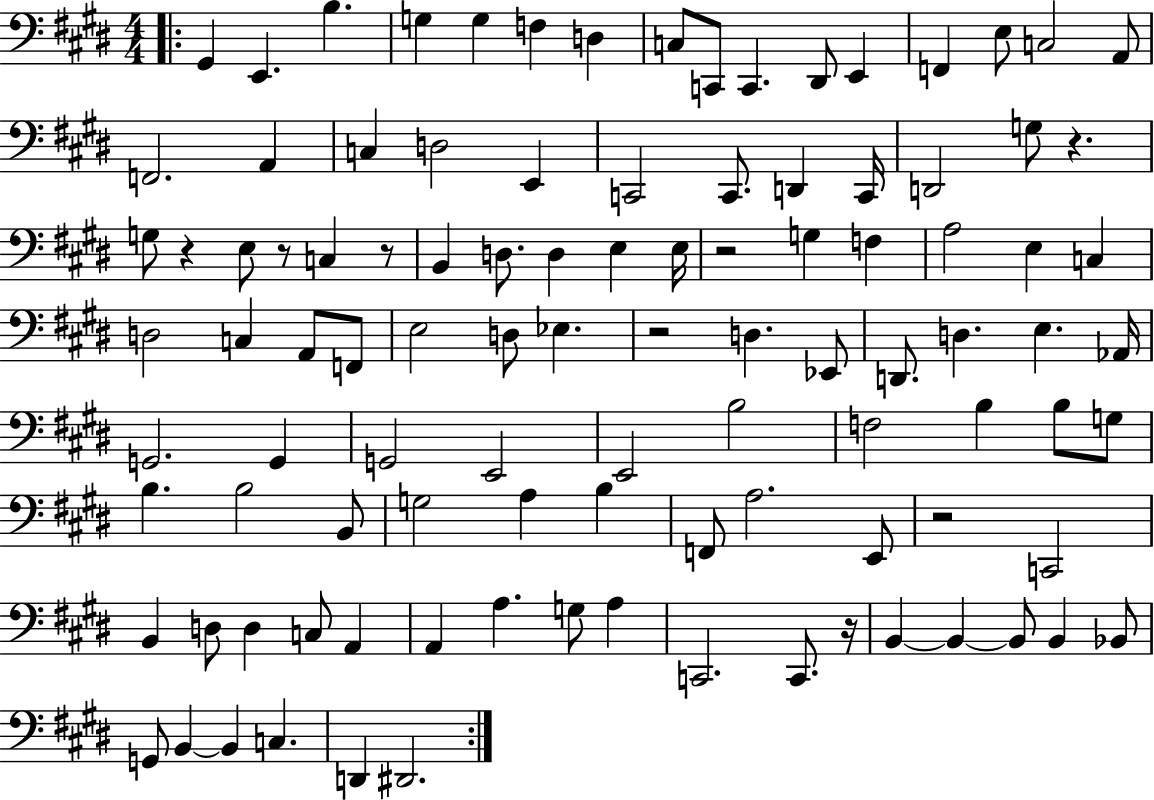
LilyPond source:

{
  \clef bass
  \numericTimeSignature
  \time 4/4
  \key e \major
  \repeat volta 2 { \bar ".|:" gis,4 e,4. b4. | g4 g4 f4 d4 | c8 c,8 c,4. dis,8 e,4 | f,4 e8 c2 a,8 | \break f,2. a,4 | c4 d2 e,4 | c,2 c,8. d,4 c,16 | d,2 g8 r4. | \break g8 r4 e8 r8 c4 r8 | b,4 d8. d4 e4 e16 | r2 g4 f4 | a2 e4 c4 | \break d2 c4 a,8 f,8 | e2 d8 ees4. | r2 d4. ees,8 | d,8. d4. e4. aes,16 | \break g,2. g,4 | g,2 e,2 | e,2 b2 | f2 b4 b8 g8 | \break b4. b2 b,8 | g2 a4 b4 | f,8 a2. e,8 | r2 c,2 | \break b,4 d8 d4 c8 a,4 | a,4 a4. g8 a4 | c,2. c,8. r16 | b,4~ b,4~ b,8 b,4 bes,8 | \break g,8 b,4~ b,4 c4. | d,4 dis,2. | }
}